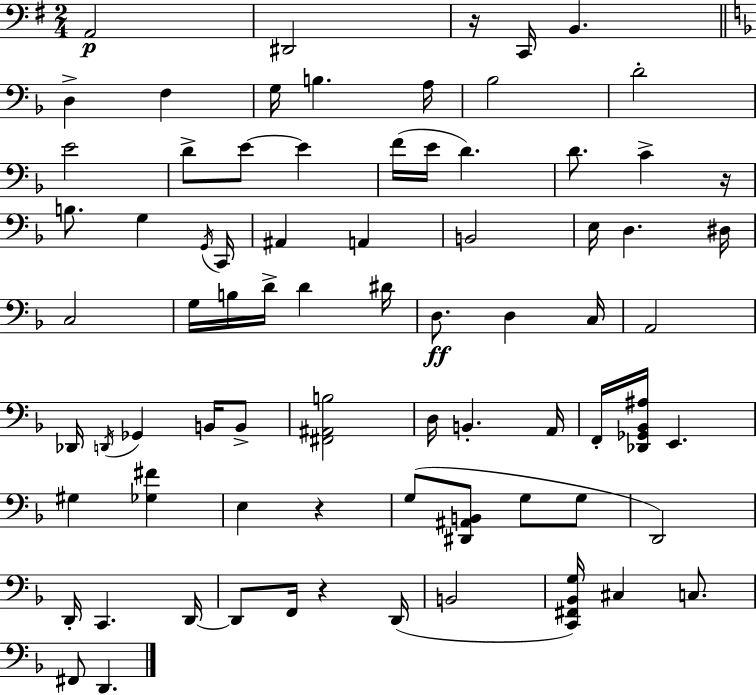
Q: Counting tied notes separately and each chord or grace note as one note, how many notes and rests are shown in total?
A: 76